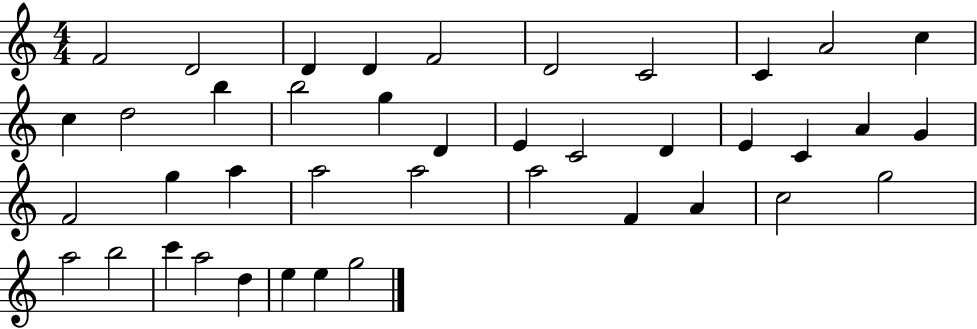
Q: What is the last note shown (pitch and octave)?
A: G5